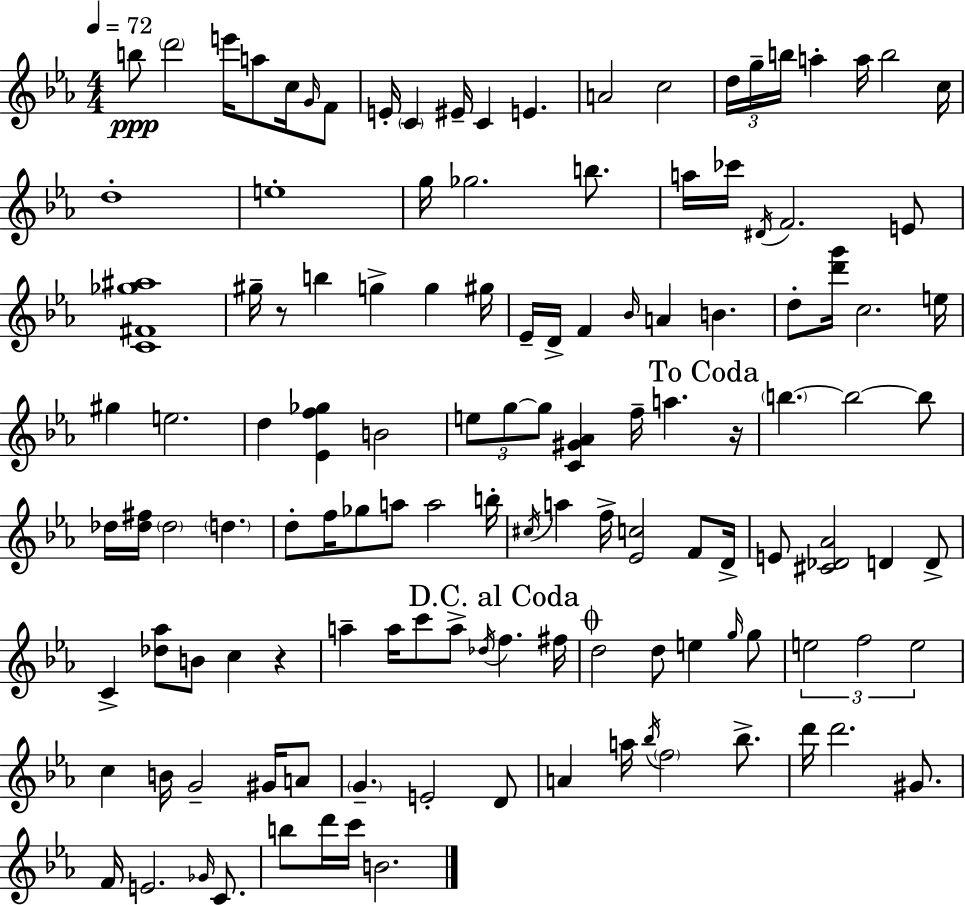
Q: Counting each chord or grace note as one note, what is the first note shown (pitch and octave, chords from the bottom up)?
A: B5